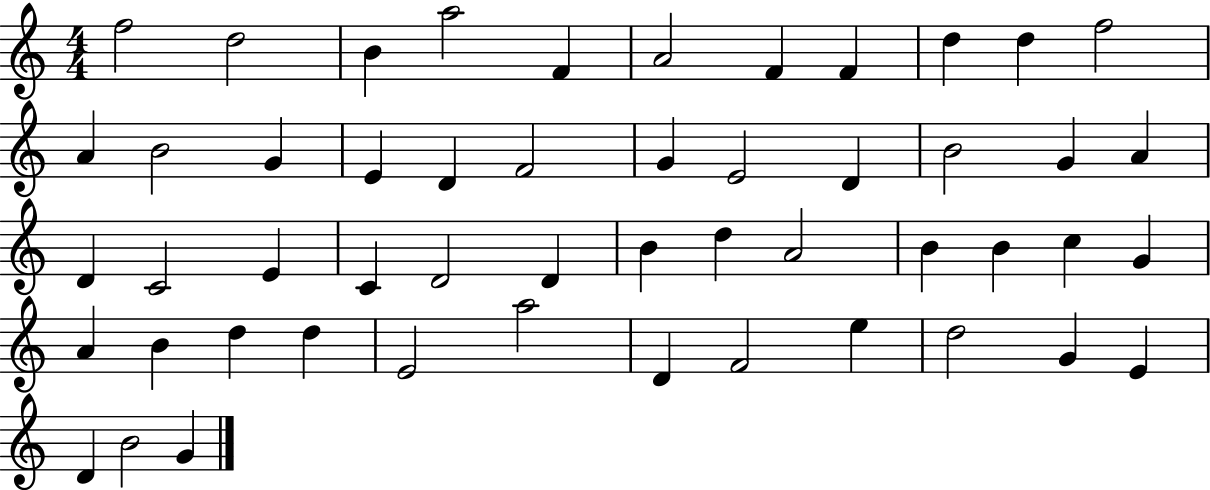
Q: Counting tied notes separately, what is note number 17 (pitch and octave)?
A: F4